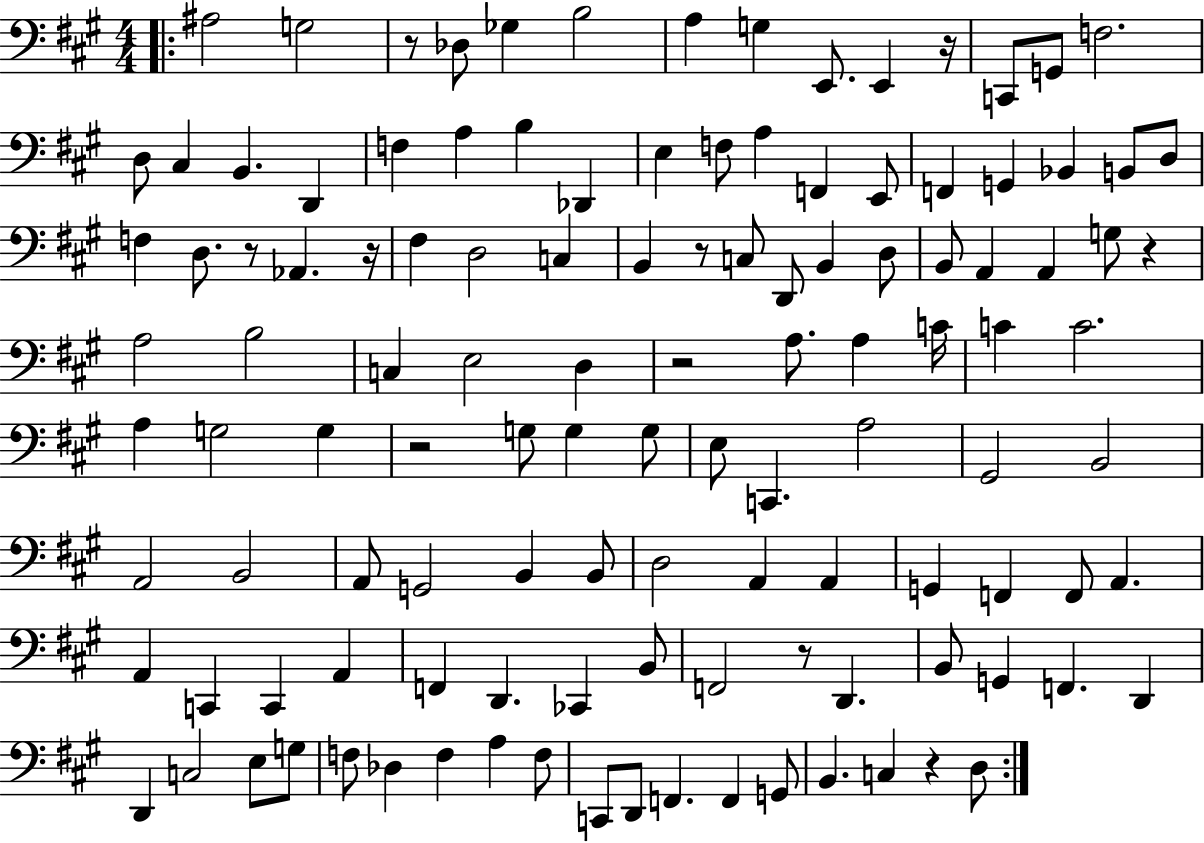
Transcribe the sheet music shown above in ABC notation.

X:1
T:
M:4/4
L:1/8
K:A clef=bass
|: ^A,4 =G,4 | z _D, _G,2 B,4 | A,2 =G,2 E,,3/2 E,,2 z/2 | =C,, =G,, =F,6 |
D, C,2 B,,3 D,,2 | =F,2 A,2 B,2 _D,,2 | E,2 =F, A,2 =F,,2 E,, | =F,,2 =G,,2 _B,,2 =B,, D, |
=F,2 D,3/2 z _A,,3 z/2 | F,2 D,4 =C,2 | B,,2 z =C, D,, B,,2 D, | B,, A,,2 A,,2 =G, z2 |
A,4 B,4 | =C,2 E,4 D,2 | z4 A,3/2 A,2 =C/2 | =C2 =C6 |
A,2 =G,4 =G,2 | z4 =G, =G,2 =G, | E, =C,,3 A,4 | G,,4 B,,4 |
A,,4 B,,4 | A,, =G,,4 B,,2 B,, | D,4 A,,2 A,,2 | =G,,2 =F,,2 =F,, A,,3 |
A,,2 =C,,2 =C,,2 A,,2 | =F,,2 D,,3 _C,,2 B,, | =F,,4 z D,,3 | B,, =G,,2 =F,,3 D,,2 |
D,,2 =C,4 E, =G, | =F, _D,2 =F,2 A,2 =F, | =C,, D,, =F,,3 =F,,2 =G,, | B,,3 =C,2 z2 D, :|